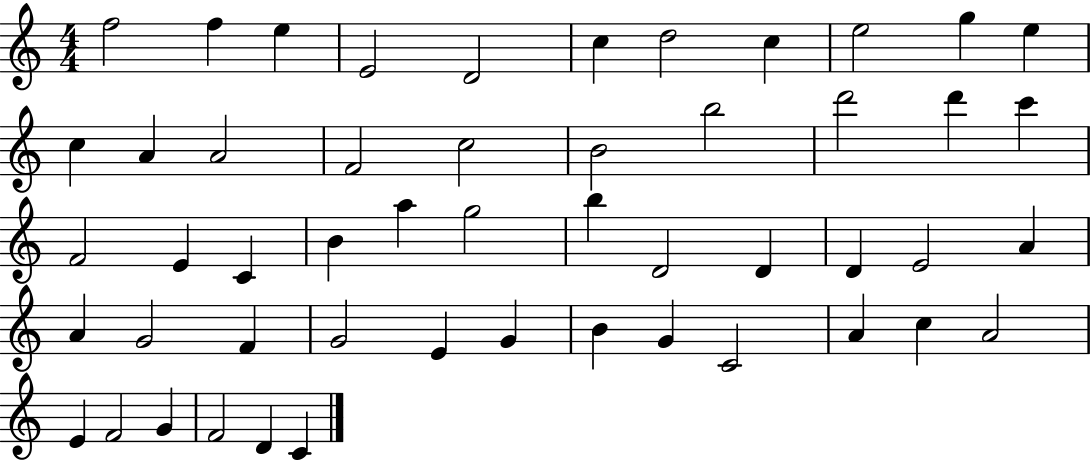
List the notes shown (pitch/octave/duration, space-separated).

F5/h F5/q E5/q E4/h D4/h C5/q D5/h C5/q E5/h G5/q E5/q C5/q A4/q A4/h F4/h C5/h B4/h B5/h D6/h D6/q C6/q F4/h E4/q C4/q B4/q A5/q G5/h B5/q D4/h D4/q D4/q E4/h A4/q A4/q G4/h F4/q G4/h E4/q G4/q B4/q G4/q C4/h A4/q C5/q A4/h E4/q F4/h G4/q F4/h D4/q C4/q